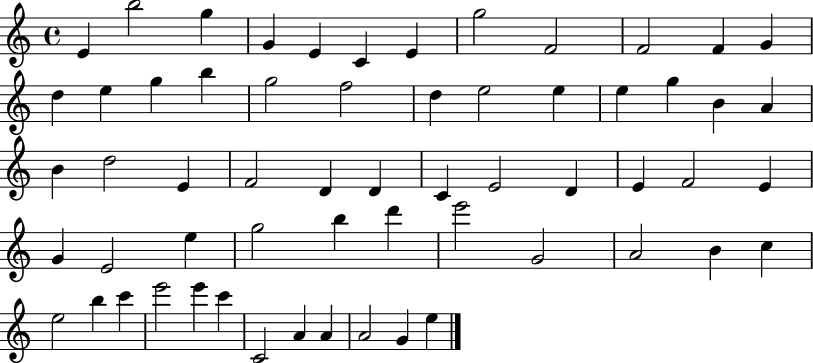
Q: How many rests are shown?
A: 0